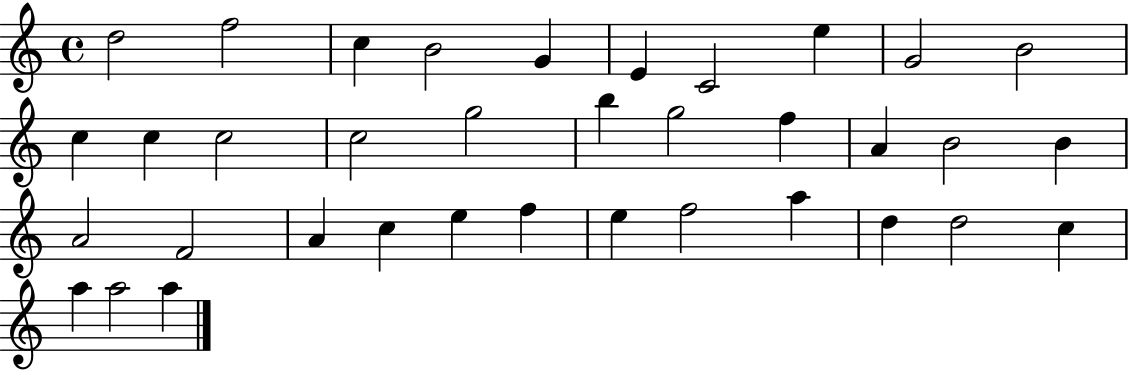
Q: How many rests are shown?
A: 0